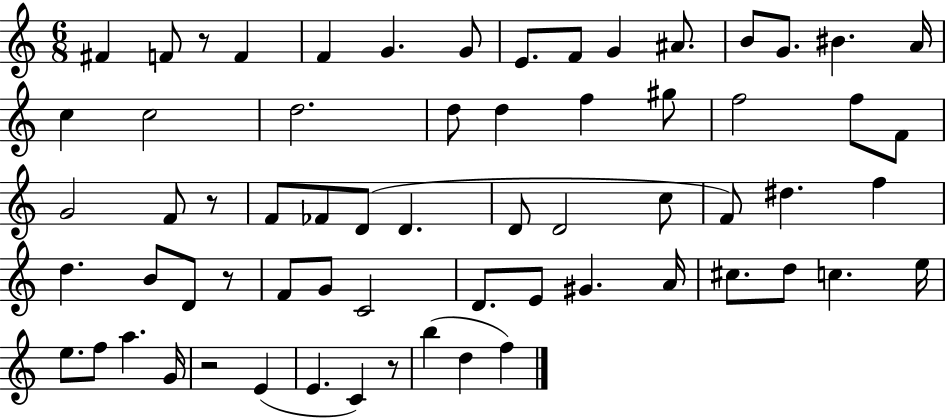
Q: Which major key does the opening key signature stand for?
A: C major